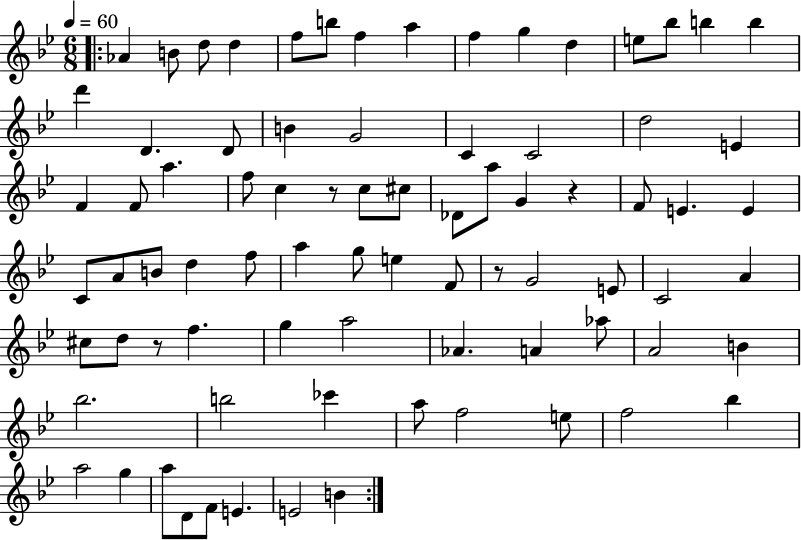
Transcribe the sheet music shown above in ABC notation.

X:1
T:
M:6/8
L:1/8
Q:1/4=60
K:Bb
|: _A2 =B d d2 | f =b f2 a2 | f2 g2 d2 | =e b =b2 =b2 |
d'2 D3 D | =B2 G4 | C2 C4 | d4 =E2 |
F2 F a3 | f c2 z c ^c | _D a G2 z2 | F =E3 =E2 |
C A =B d2 f | a2 g =e2 F | z G4 =E | C4 A2 |
^c d z f3 | g2 a4 | _A3 =A2 _a | A4 =B2 |
b6 | =b4 _c'2 | a f4 =e | f4 b2 |
a4 g2 | a D F =E3 | =E4 =B2 :|